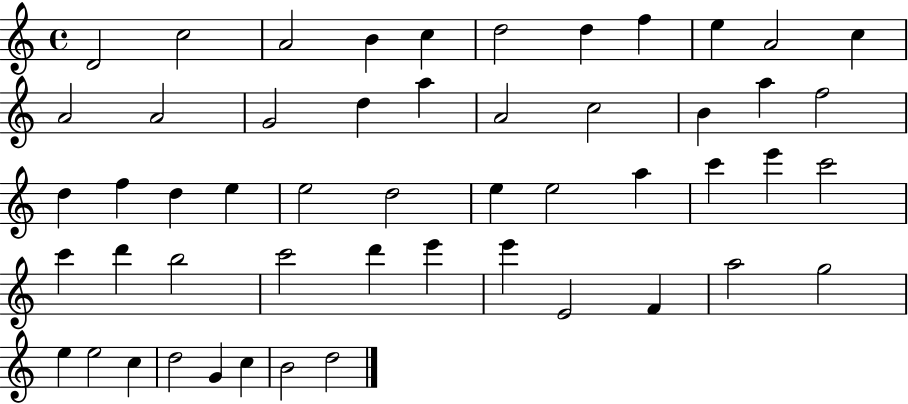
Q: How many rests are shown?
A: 0